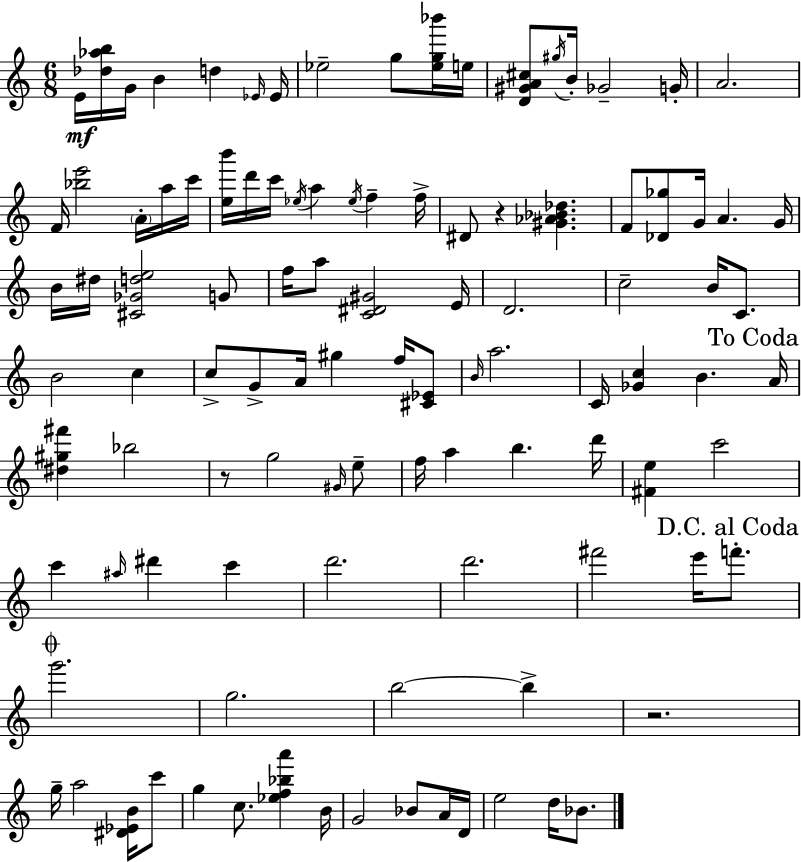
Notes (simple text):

E4/s [Db5,Ab5,B5]/s G4/s B4/q D5/q {Eb4/s} Eb4/s Eb5/h G5/e [Eb5,G5,Bb6]/s E5/s [D4,G#4,A4,C#5]/e {G#5/s} B4/s Gb4/h G4/s A4/h. F4/s [Bb5,E6]/h A4/s A5/s C6/s [E5,B6]/s D6/s C6/s {Eb5/s} A5/q {Eb5/s} F5/q F5/s D#4/e R/q [G#4,Ab4,Bb4,Db5]/q. F4/e [Db4,Gb5]/e G4/s A4/q. G4/s B4/s D#5/s [C#4,Gb4,D5,E5]/h G4/e F5/s A5/e [C4,D#4,G#4]/h E4/s D4/h. C5/h B4/s C4/e. B4/h C5/q C5/e G4/e A4/s G#5/q F5/s [C#4,Eb4]/e {B4/s} A5/h. C4/s [Gb4,C5]/q B4/q. A4/s [D#5,G#5,F#6]/q Bb5/h R/e G5/h {G#4/s} E5/e F5/s A5/q B5/q. D6/s [F#4,E5]/q C6/h C6/q {A#5/s} D#6/q C6/q D6/h. D6/h. F#6/h E6/s F6/e. G6/h. G5/h. B5/h B5/q R/h. G5/s A5/h [D#4,Eb4,B4]/s C6/e G5/q C5/e. [Eb5,F5,Bb5,A6]/q B4/s G4/h Bb4/e A4/s D4/s E5/h D5/s Bb4/e.